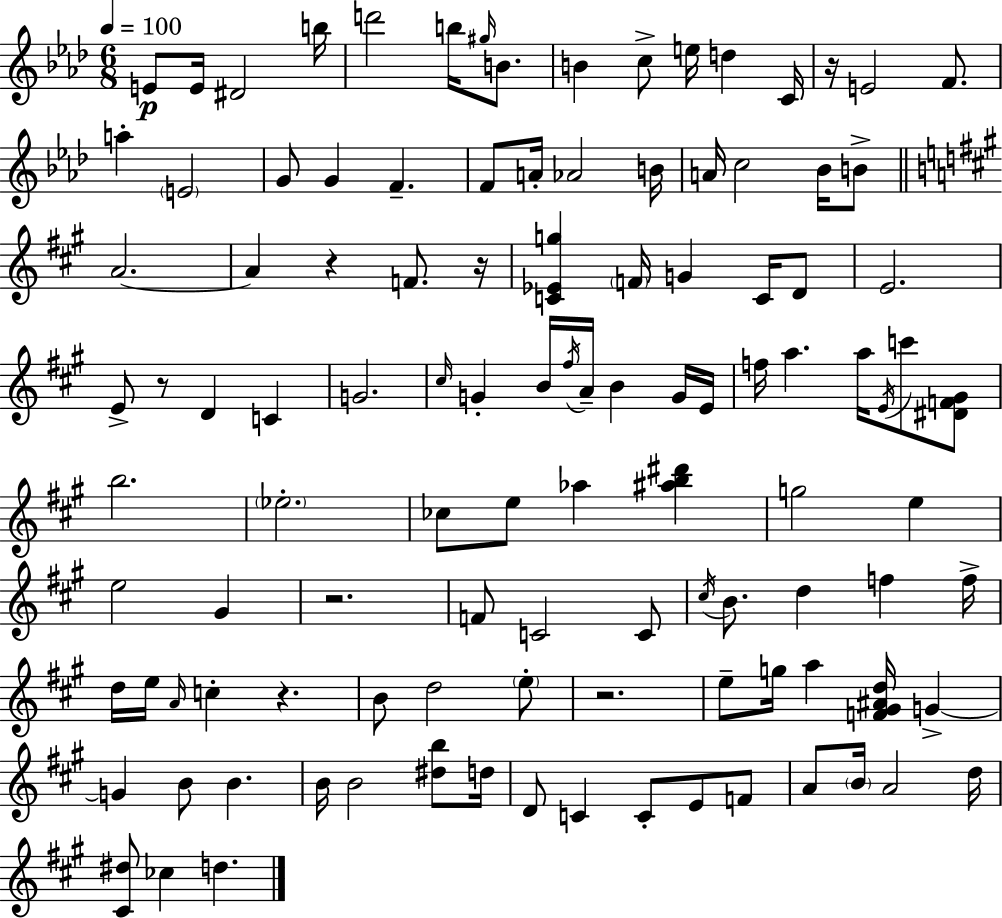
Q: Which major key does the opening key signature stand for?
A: Ab major